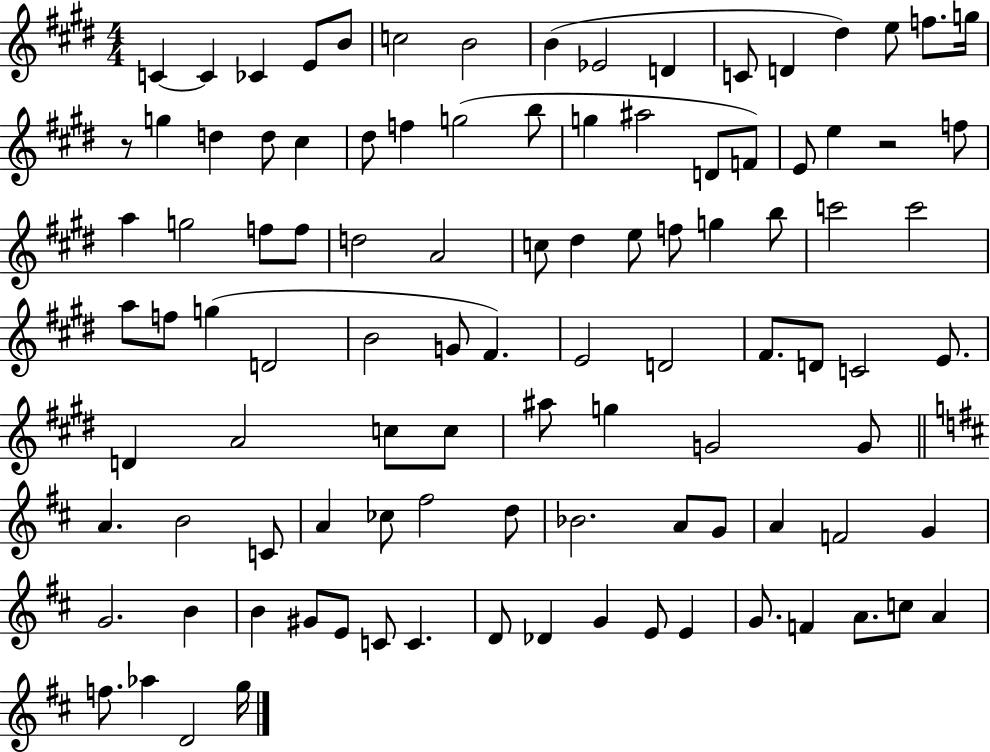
X:1
T:
M:4/4
L:1/8
K:E
=C2- =C2 _C2 E B | =c4 B4 | (B2 _E4 =D2 | =C =D2 ^d2) e =f3/2 =g/2 |
z =g2 =d2 =d c2 | d =f2 (=g4 b | =g2 ^a4 =D =F) | E e2 z4 =f |
a2 =g4 =f =f | =d4 A4 | =c d2 e =f =g2 b | =c'4 =c'4 |
a =f (=g2 =D4 | B4 =G F3) | E4 =D4 | F3/2 =D =C4 E3/2 |
=D2 A4 =c =c | ^a =g2 =G4 =G ||
K:D
A3 B4 =C | A2 _c f4 d | _B6 A G | A2 =F4 G2 |
G6 B2 | B2 ^G E =C =C3 | D _D2 G2 E E2 | G3/2 =F2 A3/2 =c A2 |
=f3/2 _a2 D4 g/2 |]